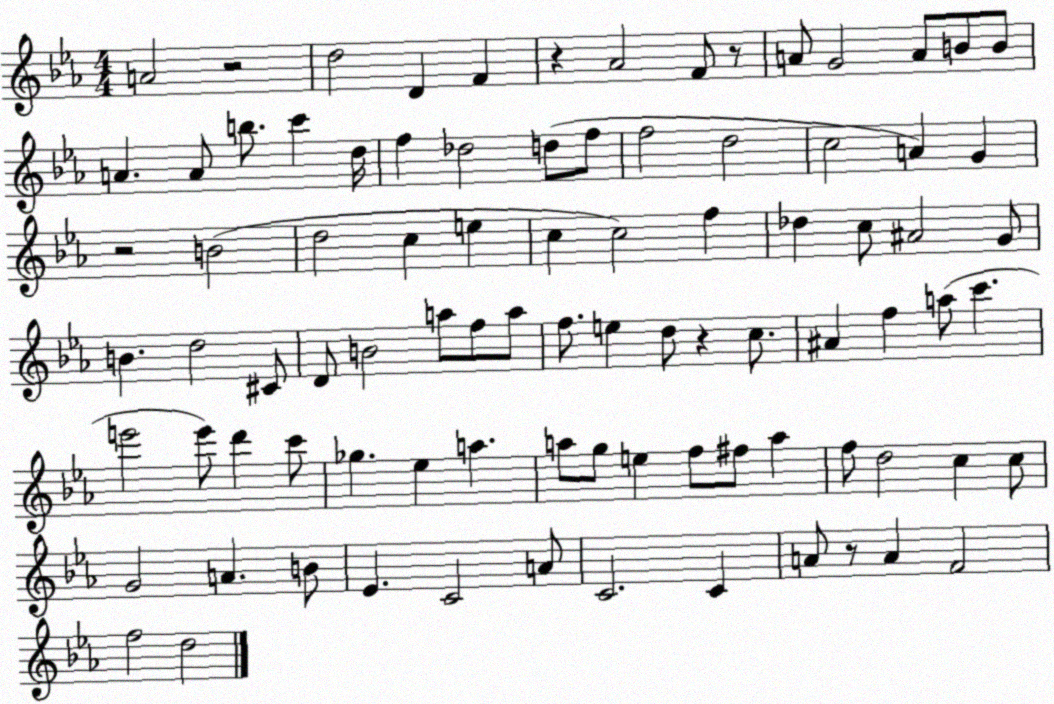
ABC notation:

X:1
T:
M:4/4
L:1/8
K:Eb
=A4 z4 | d4 D2 F2 | z2 A4 F z | =A G4 =A =B =B |
=A3 =A =b3/2 c'2 d/2 | f2 _d4 (=d f | f4 d4 | c4 =A2) G2 |
z4 (=B4 | d4 c2 =e2 | c2 c4) f2 | _d2 c ^A4 G |
=B3 d4 ^C | D =B4 =a f =a | f3/2 =e2 d z2 c3/2 | ^A2 f2 (=a c'3 |
=e'4 =e') d'2 c' | _g3 e2 =a3 | =a g =e2 f ^f =a2 | f d4 c2 c |
G4 =A3 =B | E3 C4 =A | C6 C2 | =A z =A2 F4 |
f4 d4 |]